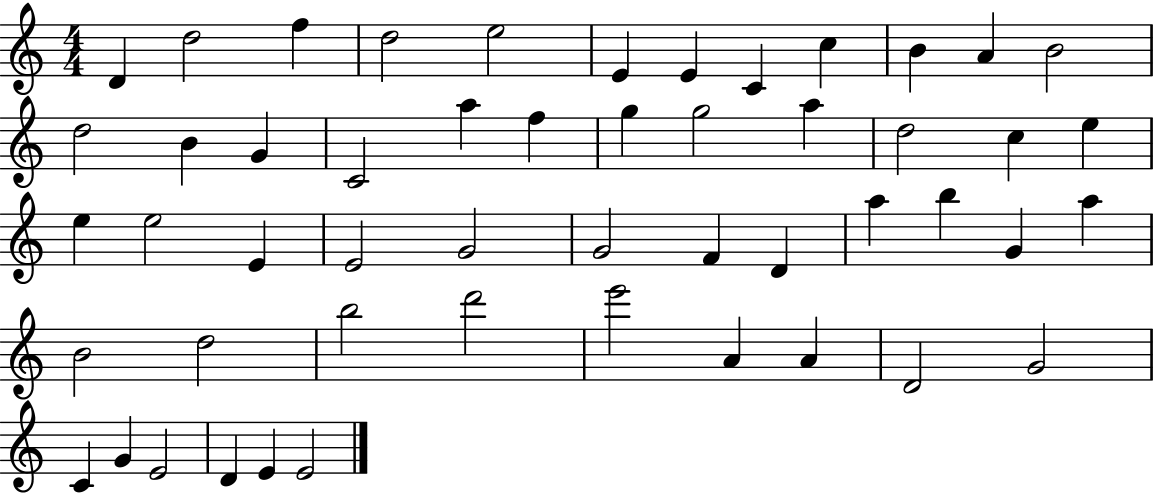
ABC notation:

X:1
T:
M:4/4
L:1/8
K:C
D2 d4 f2 | d4 e4 | E2 E2 C2 c2 | B2 A2 B4 |
d4 B2 G2 | C4 a2 f2 | g2 g4 a2 | d4 c2 e2 |
e2 e4 E2 | E4 G4 | G4 F2 D2 | a2 b2 G2 a2 |
B4 d4 | b4 d'4 | e'4 A2 A2 | D4 G4 |
C2 G2 E4 | D2 E2 E4 |]